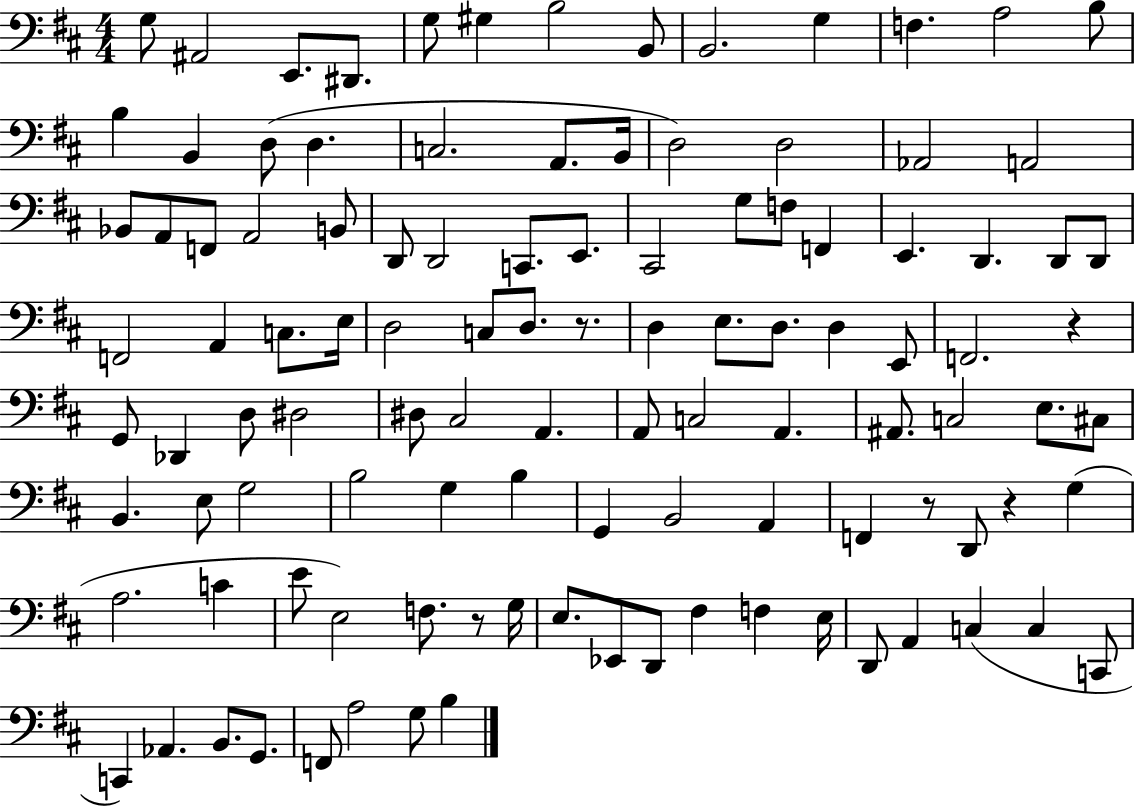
G3/e A#2/h E2/e. D#2/e. G3/e G#3/q B3/h B2/e B2/h. G3/q F3/q. A3/h B3/e B3/q B2/q D3/e D3/q. C3/h. A2/e. B2/s D3/h D3/h Ab2/h A2/h Bb2/e A2/e F2/e A2/h B2/e D2/e D2/h C2/e. E2/e. C#2/h G3/e F3/e F2/q E2/q. D2/q. D2/e D2/e F2/h A2/q C3/e. E3/s D3/h C3/e D3/e. R/e. D3/q E3/e. D3/e. D3/q E2/e F2/h. R/q G2/e Db2/q D3/e D#3/h D#3/e C#3/h A2/q. A2/e C3/h A2/q. A#2/e. C3/h E3/e. C#3/e B2/q. E3/e G3/h B3/h G3/q B3/q G2/q B2/h A2/q F2/q R/e D2/e R/q G3/q A3/h. C4/q E4/e E3/h F3/e. R/e G3/s E3/e. Eb2/e D2/e F#3/q F3/q E3/s D2/e A2/q C3/q C3/q C2/e C2/q Ab2/q. B2/e. G2/e. F2/e A3/h G3/e B3/q